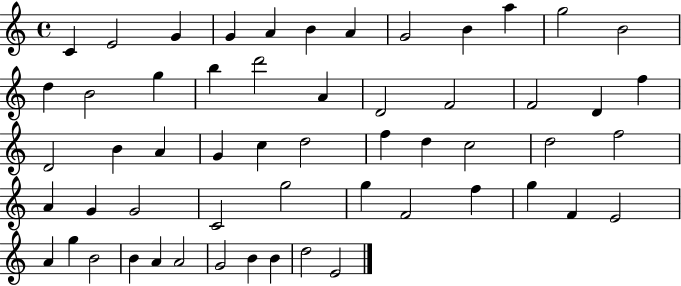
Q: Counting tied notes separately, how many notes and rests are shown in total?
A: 56